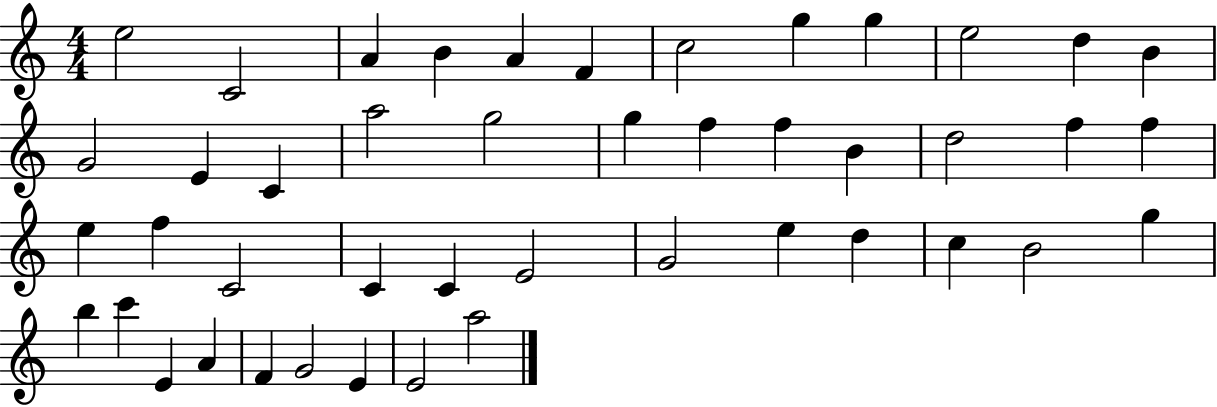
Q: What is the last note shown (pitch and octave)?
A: A5